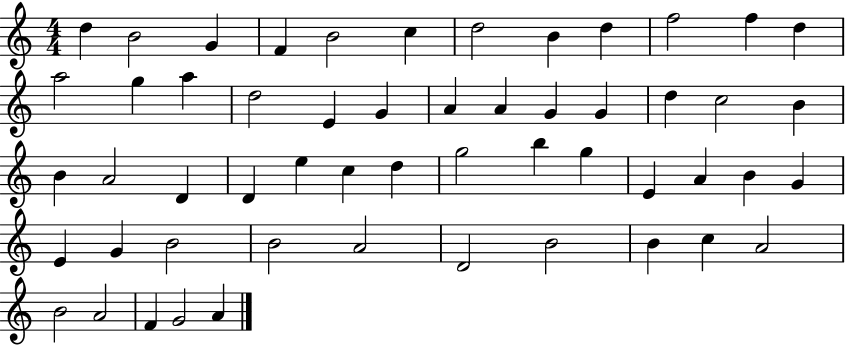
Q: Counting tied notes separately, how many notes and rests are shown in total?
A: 54